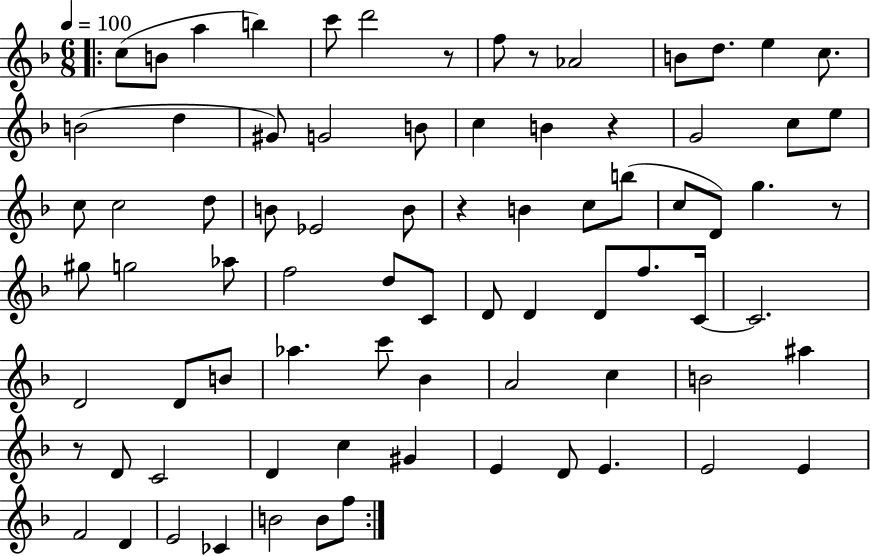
{
  \clef treble
  \numericTimeSignature
  \time 6/8
  \key f \major
  \tempo 4 = 100
  \repeat volta 2 { \bar ".|:" c''8( b'8 a''4 b''4) | c'''8 d'''2 r8 | f''8 r8 aes'2 | b'8 d''8. e''4 c''8. | \break b'2( d''4 | gis'8) g'2 b'8 | c''4 b'4 r4 | g'2 c''8 e''8 | \break c''8 c''2 d''8 | b'8 ees'2 b'8 | r4 b'4 c''8 b''8( | c''8 d'8) g''4. r8 | \break gis''8 g''2 aes''8 | f''2 d''8 c'8 | d'8 d'4 d'8 f''8. c'16~ | c'2. | \break d'2 d'8 b'8 | aes''4. c'''8 bes'4 | a'2 c''4 | b'2 ais''4 | \break r8 d'8 c'2 | d'4 c''4 gis'4 | e'4 d'8 e'4. | e'2 e'4 | \break f'2 d'4 | e'2 ces'4 | b'2 b'8 f''8 | }
}